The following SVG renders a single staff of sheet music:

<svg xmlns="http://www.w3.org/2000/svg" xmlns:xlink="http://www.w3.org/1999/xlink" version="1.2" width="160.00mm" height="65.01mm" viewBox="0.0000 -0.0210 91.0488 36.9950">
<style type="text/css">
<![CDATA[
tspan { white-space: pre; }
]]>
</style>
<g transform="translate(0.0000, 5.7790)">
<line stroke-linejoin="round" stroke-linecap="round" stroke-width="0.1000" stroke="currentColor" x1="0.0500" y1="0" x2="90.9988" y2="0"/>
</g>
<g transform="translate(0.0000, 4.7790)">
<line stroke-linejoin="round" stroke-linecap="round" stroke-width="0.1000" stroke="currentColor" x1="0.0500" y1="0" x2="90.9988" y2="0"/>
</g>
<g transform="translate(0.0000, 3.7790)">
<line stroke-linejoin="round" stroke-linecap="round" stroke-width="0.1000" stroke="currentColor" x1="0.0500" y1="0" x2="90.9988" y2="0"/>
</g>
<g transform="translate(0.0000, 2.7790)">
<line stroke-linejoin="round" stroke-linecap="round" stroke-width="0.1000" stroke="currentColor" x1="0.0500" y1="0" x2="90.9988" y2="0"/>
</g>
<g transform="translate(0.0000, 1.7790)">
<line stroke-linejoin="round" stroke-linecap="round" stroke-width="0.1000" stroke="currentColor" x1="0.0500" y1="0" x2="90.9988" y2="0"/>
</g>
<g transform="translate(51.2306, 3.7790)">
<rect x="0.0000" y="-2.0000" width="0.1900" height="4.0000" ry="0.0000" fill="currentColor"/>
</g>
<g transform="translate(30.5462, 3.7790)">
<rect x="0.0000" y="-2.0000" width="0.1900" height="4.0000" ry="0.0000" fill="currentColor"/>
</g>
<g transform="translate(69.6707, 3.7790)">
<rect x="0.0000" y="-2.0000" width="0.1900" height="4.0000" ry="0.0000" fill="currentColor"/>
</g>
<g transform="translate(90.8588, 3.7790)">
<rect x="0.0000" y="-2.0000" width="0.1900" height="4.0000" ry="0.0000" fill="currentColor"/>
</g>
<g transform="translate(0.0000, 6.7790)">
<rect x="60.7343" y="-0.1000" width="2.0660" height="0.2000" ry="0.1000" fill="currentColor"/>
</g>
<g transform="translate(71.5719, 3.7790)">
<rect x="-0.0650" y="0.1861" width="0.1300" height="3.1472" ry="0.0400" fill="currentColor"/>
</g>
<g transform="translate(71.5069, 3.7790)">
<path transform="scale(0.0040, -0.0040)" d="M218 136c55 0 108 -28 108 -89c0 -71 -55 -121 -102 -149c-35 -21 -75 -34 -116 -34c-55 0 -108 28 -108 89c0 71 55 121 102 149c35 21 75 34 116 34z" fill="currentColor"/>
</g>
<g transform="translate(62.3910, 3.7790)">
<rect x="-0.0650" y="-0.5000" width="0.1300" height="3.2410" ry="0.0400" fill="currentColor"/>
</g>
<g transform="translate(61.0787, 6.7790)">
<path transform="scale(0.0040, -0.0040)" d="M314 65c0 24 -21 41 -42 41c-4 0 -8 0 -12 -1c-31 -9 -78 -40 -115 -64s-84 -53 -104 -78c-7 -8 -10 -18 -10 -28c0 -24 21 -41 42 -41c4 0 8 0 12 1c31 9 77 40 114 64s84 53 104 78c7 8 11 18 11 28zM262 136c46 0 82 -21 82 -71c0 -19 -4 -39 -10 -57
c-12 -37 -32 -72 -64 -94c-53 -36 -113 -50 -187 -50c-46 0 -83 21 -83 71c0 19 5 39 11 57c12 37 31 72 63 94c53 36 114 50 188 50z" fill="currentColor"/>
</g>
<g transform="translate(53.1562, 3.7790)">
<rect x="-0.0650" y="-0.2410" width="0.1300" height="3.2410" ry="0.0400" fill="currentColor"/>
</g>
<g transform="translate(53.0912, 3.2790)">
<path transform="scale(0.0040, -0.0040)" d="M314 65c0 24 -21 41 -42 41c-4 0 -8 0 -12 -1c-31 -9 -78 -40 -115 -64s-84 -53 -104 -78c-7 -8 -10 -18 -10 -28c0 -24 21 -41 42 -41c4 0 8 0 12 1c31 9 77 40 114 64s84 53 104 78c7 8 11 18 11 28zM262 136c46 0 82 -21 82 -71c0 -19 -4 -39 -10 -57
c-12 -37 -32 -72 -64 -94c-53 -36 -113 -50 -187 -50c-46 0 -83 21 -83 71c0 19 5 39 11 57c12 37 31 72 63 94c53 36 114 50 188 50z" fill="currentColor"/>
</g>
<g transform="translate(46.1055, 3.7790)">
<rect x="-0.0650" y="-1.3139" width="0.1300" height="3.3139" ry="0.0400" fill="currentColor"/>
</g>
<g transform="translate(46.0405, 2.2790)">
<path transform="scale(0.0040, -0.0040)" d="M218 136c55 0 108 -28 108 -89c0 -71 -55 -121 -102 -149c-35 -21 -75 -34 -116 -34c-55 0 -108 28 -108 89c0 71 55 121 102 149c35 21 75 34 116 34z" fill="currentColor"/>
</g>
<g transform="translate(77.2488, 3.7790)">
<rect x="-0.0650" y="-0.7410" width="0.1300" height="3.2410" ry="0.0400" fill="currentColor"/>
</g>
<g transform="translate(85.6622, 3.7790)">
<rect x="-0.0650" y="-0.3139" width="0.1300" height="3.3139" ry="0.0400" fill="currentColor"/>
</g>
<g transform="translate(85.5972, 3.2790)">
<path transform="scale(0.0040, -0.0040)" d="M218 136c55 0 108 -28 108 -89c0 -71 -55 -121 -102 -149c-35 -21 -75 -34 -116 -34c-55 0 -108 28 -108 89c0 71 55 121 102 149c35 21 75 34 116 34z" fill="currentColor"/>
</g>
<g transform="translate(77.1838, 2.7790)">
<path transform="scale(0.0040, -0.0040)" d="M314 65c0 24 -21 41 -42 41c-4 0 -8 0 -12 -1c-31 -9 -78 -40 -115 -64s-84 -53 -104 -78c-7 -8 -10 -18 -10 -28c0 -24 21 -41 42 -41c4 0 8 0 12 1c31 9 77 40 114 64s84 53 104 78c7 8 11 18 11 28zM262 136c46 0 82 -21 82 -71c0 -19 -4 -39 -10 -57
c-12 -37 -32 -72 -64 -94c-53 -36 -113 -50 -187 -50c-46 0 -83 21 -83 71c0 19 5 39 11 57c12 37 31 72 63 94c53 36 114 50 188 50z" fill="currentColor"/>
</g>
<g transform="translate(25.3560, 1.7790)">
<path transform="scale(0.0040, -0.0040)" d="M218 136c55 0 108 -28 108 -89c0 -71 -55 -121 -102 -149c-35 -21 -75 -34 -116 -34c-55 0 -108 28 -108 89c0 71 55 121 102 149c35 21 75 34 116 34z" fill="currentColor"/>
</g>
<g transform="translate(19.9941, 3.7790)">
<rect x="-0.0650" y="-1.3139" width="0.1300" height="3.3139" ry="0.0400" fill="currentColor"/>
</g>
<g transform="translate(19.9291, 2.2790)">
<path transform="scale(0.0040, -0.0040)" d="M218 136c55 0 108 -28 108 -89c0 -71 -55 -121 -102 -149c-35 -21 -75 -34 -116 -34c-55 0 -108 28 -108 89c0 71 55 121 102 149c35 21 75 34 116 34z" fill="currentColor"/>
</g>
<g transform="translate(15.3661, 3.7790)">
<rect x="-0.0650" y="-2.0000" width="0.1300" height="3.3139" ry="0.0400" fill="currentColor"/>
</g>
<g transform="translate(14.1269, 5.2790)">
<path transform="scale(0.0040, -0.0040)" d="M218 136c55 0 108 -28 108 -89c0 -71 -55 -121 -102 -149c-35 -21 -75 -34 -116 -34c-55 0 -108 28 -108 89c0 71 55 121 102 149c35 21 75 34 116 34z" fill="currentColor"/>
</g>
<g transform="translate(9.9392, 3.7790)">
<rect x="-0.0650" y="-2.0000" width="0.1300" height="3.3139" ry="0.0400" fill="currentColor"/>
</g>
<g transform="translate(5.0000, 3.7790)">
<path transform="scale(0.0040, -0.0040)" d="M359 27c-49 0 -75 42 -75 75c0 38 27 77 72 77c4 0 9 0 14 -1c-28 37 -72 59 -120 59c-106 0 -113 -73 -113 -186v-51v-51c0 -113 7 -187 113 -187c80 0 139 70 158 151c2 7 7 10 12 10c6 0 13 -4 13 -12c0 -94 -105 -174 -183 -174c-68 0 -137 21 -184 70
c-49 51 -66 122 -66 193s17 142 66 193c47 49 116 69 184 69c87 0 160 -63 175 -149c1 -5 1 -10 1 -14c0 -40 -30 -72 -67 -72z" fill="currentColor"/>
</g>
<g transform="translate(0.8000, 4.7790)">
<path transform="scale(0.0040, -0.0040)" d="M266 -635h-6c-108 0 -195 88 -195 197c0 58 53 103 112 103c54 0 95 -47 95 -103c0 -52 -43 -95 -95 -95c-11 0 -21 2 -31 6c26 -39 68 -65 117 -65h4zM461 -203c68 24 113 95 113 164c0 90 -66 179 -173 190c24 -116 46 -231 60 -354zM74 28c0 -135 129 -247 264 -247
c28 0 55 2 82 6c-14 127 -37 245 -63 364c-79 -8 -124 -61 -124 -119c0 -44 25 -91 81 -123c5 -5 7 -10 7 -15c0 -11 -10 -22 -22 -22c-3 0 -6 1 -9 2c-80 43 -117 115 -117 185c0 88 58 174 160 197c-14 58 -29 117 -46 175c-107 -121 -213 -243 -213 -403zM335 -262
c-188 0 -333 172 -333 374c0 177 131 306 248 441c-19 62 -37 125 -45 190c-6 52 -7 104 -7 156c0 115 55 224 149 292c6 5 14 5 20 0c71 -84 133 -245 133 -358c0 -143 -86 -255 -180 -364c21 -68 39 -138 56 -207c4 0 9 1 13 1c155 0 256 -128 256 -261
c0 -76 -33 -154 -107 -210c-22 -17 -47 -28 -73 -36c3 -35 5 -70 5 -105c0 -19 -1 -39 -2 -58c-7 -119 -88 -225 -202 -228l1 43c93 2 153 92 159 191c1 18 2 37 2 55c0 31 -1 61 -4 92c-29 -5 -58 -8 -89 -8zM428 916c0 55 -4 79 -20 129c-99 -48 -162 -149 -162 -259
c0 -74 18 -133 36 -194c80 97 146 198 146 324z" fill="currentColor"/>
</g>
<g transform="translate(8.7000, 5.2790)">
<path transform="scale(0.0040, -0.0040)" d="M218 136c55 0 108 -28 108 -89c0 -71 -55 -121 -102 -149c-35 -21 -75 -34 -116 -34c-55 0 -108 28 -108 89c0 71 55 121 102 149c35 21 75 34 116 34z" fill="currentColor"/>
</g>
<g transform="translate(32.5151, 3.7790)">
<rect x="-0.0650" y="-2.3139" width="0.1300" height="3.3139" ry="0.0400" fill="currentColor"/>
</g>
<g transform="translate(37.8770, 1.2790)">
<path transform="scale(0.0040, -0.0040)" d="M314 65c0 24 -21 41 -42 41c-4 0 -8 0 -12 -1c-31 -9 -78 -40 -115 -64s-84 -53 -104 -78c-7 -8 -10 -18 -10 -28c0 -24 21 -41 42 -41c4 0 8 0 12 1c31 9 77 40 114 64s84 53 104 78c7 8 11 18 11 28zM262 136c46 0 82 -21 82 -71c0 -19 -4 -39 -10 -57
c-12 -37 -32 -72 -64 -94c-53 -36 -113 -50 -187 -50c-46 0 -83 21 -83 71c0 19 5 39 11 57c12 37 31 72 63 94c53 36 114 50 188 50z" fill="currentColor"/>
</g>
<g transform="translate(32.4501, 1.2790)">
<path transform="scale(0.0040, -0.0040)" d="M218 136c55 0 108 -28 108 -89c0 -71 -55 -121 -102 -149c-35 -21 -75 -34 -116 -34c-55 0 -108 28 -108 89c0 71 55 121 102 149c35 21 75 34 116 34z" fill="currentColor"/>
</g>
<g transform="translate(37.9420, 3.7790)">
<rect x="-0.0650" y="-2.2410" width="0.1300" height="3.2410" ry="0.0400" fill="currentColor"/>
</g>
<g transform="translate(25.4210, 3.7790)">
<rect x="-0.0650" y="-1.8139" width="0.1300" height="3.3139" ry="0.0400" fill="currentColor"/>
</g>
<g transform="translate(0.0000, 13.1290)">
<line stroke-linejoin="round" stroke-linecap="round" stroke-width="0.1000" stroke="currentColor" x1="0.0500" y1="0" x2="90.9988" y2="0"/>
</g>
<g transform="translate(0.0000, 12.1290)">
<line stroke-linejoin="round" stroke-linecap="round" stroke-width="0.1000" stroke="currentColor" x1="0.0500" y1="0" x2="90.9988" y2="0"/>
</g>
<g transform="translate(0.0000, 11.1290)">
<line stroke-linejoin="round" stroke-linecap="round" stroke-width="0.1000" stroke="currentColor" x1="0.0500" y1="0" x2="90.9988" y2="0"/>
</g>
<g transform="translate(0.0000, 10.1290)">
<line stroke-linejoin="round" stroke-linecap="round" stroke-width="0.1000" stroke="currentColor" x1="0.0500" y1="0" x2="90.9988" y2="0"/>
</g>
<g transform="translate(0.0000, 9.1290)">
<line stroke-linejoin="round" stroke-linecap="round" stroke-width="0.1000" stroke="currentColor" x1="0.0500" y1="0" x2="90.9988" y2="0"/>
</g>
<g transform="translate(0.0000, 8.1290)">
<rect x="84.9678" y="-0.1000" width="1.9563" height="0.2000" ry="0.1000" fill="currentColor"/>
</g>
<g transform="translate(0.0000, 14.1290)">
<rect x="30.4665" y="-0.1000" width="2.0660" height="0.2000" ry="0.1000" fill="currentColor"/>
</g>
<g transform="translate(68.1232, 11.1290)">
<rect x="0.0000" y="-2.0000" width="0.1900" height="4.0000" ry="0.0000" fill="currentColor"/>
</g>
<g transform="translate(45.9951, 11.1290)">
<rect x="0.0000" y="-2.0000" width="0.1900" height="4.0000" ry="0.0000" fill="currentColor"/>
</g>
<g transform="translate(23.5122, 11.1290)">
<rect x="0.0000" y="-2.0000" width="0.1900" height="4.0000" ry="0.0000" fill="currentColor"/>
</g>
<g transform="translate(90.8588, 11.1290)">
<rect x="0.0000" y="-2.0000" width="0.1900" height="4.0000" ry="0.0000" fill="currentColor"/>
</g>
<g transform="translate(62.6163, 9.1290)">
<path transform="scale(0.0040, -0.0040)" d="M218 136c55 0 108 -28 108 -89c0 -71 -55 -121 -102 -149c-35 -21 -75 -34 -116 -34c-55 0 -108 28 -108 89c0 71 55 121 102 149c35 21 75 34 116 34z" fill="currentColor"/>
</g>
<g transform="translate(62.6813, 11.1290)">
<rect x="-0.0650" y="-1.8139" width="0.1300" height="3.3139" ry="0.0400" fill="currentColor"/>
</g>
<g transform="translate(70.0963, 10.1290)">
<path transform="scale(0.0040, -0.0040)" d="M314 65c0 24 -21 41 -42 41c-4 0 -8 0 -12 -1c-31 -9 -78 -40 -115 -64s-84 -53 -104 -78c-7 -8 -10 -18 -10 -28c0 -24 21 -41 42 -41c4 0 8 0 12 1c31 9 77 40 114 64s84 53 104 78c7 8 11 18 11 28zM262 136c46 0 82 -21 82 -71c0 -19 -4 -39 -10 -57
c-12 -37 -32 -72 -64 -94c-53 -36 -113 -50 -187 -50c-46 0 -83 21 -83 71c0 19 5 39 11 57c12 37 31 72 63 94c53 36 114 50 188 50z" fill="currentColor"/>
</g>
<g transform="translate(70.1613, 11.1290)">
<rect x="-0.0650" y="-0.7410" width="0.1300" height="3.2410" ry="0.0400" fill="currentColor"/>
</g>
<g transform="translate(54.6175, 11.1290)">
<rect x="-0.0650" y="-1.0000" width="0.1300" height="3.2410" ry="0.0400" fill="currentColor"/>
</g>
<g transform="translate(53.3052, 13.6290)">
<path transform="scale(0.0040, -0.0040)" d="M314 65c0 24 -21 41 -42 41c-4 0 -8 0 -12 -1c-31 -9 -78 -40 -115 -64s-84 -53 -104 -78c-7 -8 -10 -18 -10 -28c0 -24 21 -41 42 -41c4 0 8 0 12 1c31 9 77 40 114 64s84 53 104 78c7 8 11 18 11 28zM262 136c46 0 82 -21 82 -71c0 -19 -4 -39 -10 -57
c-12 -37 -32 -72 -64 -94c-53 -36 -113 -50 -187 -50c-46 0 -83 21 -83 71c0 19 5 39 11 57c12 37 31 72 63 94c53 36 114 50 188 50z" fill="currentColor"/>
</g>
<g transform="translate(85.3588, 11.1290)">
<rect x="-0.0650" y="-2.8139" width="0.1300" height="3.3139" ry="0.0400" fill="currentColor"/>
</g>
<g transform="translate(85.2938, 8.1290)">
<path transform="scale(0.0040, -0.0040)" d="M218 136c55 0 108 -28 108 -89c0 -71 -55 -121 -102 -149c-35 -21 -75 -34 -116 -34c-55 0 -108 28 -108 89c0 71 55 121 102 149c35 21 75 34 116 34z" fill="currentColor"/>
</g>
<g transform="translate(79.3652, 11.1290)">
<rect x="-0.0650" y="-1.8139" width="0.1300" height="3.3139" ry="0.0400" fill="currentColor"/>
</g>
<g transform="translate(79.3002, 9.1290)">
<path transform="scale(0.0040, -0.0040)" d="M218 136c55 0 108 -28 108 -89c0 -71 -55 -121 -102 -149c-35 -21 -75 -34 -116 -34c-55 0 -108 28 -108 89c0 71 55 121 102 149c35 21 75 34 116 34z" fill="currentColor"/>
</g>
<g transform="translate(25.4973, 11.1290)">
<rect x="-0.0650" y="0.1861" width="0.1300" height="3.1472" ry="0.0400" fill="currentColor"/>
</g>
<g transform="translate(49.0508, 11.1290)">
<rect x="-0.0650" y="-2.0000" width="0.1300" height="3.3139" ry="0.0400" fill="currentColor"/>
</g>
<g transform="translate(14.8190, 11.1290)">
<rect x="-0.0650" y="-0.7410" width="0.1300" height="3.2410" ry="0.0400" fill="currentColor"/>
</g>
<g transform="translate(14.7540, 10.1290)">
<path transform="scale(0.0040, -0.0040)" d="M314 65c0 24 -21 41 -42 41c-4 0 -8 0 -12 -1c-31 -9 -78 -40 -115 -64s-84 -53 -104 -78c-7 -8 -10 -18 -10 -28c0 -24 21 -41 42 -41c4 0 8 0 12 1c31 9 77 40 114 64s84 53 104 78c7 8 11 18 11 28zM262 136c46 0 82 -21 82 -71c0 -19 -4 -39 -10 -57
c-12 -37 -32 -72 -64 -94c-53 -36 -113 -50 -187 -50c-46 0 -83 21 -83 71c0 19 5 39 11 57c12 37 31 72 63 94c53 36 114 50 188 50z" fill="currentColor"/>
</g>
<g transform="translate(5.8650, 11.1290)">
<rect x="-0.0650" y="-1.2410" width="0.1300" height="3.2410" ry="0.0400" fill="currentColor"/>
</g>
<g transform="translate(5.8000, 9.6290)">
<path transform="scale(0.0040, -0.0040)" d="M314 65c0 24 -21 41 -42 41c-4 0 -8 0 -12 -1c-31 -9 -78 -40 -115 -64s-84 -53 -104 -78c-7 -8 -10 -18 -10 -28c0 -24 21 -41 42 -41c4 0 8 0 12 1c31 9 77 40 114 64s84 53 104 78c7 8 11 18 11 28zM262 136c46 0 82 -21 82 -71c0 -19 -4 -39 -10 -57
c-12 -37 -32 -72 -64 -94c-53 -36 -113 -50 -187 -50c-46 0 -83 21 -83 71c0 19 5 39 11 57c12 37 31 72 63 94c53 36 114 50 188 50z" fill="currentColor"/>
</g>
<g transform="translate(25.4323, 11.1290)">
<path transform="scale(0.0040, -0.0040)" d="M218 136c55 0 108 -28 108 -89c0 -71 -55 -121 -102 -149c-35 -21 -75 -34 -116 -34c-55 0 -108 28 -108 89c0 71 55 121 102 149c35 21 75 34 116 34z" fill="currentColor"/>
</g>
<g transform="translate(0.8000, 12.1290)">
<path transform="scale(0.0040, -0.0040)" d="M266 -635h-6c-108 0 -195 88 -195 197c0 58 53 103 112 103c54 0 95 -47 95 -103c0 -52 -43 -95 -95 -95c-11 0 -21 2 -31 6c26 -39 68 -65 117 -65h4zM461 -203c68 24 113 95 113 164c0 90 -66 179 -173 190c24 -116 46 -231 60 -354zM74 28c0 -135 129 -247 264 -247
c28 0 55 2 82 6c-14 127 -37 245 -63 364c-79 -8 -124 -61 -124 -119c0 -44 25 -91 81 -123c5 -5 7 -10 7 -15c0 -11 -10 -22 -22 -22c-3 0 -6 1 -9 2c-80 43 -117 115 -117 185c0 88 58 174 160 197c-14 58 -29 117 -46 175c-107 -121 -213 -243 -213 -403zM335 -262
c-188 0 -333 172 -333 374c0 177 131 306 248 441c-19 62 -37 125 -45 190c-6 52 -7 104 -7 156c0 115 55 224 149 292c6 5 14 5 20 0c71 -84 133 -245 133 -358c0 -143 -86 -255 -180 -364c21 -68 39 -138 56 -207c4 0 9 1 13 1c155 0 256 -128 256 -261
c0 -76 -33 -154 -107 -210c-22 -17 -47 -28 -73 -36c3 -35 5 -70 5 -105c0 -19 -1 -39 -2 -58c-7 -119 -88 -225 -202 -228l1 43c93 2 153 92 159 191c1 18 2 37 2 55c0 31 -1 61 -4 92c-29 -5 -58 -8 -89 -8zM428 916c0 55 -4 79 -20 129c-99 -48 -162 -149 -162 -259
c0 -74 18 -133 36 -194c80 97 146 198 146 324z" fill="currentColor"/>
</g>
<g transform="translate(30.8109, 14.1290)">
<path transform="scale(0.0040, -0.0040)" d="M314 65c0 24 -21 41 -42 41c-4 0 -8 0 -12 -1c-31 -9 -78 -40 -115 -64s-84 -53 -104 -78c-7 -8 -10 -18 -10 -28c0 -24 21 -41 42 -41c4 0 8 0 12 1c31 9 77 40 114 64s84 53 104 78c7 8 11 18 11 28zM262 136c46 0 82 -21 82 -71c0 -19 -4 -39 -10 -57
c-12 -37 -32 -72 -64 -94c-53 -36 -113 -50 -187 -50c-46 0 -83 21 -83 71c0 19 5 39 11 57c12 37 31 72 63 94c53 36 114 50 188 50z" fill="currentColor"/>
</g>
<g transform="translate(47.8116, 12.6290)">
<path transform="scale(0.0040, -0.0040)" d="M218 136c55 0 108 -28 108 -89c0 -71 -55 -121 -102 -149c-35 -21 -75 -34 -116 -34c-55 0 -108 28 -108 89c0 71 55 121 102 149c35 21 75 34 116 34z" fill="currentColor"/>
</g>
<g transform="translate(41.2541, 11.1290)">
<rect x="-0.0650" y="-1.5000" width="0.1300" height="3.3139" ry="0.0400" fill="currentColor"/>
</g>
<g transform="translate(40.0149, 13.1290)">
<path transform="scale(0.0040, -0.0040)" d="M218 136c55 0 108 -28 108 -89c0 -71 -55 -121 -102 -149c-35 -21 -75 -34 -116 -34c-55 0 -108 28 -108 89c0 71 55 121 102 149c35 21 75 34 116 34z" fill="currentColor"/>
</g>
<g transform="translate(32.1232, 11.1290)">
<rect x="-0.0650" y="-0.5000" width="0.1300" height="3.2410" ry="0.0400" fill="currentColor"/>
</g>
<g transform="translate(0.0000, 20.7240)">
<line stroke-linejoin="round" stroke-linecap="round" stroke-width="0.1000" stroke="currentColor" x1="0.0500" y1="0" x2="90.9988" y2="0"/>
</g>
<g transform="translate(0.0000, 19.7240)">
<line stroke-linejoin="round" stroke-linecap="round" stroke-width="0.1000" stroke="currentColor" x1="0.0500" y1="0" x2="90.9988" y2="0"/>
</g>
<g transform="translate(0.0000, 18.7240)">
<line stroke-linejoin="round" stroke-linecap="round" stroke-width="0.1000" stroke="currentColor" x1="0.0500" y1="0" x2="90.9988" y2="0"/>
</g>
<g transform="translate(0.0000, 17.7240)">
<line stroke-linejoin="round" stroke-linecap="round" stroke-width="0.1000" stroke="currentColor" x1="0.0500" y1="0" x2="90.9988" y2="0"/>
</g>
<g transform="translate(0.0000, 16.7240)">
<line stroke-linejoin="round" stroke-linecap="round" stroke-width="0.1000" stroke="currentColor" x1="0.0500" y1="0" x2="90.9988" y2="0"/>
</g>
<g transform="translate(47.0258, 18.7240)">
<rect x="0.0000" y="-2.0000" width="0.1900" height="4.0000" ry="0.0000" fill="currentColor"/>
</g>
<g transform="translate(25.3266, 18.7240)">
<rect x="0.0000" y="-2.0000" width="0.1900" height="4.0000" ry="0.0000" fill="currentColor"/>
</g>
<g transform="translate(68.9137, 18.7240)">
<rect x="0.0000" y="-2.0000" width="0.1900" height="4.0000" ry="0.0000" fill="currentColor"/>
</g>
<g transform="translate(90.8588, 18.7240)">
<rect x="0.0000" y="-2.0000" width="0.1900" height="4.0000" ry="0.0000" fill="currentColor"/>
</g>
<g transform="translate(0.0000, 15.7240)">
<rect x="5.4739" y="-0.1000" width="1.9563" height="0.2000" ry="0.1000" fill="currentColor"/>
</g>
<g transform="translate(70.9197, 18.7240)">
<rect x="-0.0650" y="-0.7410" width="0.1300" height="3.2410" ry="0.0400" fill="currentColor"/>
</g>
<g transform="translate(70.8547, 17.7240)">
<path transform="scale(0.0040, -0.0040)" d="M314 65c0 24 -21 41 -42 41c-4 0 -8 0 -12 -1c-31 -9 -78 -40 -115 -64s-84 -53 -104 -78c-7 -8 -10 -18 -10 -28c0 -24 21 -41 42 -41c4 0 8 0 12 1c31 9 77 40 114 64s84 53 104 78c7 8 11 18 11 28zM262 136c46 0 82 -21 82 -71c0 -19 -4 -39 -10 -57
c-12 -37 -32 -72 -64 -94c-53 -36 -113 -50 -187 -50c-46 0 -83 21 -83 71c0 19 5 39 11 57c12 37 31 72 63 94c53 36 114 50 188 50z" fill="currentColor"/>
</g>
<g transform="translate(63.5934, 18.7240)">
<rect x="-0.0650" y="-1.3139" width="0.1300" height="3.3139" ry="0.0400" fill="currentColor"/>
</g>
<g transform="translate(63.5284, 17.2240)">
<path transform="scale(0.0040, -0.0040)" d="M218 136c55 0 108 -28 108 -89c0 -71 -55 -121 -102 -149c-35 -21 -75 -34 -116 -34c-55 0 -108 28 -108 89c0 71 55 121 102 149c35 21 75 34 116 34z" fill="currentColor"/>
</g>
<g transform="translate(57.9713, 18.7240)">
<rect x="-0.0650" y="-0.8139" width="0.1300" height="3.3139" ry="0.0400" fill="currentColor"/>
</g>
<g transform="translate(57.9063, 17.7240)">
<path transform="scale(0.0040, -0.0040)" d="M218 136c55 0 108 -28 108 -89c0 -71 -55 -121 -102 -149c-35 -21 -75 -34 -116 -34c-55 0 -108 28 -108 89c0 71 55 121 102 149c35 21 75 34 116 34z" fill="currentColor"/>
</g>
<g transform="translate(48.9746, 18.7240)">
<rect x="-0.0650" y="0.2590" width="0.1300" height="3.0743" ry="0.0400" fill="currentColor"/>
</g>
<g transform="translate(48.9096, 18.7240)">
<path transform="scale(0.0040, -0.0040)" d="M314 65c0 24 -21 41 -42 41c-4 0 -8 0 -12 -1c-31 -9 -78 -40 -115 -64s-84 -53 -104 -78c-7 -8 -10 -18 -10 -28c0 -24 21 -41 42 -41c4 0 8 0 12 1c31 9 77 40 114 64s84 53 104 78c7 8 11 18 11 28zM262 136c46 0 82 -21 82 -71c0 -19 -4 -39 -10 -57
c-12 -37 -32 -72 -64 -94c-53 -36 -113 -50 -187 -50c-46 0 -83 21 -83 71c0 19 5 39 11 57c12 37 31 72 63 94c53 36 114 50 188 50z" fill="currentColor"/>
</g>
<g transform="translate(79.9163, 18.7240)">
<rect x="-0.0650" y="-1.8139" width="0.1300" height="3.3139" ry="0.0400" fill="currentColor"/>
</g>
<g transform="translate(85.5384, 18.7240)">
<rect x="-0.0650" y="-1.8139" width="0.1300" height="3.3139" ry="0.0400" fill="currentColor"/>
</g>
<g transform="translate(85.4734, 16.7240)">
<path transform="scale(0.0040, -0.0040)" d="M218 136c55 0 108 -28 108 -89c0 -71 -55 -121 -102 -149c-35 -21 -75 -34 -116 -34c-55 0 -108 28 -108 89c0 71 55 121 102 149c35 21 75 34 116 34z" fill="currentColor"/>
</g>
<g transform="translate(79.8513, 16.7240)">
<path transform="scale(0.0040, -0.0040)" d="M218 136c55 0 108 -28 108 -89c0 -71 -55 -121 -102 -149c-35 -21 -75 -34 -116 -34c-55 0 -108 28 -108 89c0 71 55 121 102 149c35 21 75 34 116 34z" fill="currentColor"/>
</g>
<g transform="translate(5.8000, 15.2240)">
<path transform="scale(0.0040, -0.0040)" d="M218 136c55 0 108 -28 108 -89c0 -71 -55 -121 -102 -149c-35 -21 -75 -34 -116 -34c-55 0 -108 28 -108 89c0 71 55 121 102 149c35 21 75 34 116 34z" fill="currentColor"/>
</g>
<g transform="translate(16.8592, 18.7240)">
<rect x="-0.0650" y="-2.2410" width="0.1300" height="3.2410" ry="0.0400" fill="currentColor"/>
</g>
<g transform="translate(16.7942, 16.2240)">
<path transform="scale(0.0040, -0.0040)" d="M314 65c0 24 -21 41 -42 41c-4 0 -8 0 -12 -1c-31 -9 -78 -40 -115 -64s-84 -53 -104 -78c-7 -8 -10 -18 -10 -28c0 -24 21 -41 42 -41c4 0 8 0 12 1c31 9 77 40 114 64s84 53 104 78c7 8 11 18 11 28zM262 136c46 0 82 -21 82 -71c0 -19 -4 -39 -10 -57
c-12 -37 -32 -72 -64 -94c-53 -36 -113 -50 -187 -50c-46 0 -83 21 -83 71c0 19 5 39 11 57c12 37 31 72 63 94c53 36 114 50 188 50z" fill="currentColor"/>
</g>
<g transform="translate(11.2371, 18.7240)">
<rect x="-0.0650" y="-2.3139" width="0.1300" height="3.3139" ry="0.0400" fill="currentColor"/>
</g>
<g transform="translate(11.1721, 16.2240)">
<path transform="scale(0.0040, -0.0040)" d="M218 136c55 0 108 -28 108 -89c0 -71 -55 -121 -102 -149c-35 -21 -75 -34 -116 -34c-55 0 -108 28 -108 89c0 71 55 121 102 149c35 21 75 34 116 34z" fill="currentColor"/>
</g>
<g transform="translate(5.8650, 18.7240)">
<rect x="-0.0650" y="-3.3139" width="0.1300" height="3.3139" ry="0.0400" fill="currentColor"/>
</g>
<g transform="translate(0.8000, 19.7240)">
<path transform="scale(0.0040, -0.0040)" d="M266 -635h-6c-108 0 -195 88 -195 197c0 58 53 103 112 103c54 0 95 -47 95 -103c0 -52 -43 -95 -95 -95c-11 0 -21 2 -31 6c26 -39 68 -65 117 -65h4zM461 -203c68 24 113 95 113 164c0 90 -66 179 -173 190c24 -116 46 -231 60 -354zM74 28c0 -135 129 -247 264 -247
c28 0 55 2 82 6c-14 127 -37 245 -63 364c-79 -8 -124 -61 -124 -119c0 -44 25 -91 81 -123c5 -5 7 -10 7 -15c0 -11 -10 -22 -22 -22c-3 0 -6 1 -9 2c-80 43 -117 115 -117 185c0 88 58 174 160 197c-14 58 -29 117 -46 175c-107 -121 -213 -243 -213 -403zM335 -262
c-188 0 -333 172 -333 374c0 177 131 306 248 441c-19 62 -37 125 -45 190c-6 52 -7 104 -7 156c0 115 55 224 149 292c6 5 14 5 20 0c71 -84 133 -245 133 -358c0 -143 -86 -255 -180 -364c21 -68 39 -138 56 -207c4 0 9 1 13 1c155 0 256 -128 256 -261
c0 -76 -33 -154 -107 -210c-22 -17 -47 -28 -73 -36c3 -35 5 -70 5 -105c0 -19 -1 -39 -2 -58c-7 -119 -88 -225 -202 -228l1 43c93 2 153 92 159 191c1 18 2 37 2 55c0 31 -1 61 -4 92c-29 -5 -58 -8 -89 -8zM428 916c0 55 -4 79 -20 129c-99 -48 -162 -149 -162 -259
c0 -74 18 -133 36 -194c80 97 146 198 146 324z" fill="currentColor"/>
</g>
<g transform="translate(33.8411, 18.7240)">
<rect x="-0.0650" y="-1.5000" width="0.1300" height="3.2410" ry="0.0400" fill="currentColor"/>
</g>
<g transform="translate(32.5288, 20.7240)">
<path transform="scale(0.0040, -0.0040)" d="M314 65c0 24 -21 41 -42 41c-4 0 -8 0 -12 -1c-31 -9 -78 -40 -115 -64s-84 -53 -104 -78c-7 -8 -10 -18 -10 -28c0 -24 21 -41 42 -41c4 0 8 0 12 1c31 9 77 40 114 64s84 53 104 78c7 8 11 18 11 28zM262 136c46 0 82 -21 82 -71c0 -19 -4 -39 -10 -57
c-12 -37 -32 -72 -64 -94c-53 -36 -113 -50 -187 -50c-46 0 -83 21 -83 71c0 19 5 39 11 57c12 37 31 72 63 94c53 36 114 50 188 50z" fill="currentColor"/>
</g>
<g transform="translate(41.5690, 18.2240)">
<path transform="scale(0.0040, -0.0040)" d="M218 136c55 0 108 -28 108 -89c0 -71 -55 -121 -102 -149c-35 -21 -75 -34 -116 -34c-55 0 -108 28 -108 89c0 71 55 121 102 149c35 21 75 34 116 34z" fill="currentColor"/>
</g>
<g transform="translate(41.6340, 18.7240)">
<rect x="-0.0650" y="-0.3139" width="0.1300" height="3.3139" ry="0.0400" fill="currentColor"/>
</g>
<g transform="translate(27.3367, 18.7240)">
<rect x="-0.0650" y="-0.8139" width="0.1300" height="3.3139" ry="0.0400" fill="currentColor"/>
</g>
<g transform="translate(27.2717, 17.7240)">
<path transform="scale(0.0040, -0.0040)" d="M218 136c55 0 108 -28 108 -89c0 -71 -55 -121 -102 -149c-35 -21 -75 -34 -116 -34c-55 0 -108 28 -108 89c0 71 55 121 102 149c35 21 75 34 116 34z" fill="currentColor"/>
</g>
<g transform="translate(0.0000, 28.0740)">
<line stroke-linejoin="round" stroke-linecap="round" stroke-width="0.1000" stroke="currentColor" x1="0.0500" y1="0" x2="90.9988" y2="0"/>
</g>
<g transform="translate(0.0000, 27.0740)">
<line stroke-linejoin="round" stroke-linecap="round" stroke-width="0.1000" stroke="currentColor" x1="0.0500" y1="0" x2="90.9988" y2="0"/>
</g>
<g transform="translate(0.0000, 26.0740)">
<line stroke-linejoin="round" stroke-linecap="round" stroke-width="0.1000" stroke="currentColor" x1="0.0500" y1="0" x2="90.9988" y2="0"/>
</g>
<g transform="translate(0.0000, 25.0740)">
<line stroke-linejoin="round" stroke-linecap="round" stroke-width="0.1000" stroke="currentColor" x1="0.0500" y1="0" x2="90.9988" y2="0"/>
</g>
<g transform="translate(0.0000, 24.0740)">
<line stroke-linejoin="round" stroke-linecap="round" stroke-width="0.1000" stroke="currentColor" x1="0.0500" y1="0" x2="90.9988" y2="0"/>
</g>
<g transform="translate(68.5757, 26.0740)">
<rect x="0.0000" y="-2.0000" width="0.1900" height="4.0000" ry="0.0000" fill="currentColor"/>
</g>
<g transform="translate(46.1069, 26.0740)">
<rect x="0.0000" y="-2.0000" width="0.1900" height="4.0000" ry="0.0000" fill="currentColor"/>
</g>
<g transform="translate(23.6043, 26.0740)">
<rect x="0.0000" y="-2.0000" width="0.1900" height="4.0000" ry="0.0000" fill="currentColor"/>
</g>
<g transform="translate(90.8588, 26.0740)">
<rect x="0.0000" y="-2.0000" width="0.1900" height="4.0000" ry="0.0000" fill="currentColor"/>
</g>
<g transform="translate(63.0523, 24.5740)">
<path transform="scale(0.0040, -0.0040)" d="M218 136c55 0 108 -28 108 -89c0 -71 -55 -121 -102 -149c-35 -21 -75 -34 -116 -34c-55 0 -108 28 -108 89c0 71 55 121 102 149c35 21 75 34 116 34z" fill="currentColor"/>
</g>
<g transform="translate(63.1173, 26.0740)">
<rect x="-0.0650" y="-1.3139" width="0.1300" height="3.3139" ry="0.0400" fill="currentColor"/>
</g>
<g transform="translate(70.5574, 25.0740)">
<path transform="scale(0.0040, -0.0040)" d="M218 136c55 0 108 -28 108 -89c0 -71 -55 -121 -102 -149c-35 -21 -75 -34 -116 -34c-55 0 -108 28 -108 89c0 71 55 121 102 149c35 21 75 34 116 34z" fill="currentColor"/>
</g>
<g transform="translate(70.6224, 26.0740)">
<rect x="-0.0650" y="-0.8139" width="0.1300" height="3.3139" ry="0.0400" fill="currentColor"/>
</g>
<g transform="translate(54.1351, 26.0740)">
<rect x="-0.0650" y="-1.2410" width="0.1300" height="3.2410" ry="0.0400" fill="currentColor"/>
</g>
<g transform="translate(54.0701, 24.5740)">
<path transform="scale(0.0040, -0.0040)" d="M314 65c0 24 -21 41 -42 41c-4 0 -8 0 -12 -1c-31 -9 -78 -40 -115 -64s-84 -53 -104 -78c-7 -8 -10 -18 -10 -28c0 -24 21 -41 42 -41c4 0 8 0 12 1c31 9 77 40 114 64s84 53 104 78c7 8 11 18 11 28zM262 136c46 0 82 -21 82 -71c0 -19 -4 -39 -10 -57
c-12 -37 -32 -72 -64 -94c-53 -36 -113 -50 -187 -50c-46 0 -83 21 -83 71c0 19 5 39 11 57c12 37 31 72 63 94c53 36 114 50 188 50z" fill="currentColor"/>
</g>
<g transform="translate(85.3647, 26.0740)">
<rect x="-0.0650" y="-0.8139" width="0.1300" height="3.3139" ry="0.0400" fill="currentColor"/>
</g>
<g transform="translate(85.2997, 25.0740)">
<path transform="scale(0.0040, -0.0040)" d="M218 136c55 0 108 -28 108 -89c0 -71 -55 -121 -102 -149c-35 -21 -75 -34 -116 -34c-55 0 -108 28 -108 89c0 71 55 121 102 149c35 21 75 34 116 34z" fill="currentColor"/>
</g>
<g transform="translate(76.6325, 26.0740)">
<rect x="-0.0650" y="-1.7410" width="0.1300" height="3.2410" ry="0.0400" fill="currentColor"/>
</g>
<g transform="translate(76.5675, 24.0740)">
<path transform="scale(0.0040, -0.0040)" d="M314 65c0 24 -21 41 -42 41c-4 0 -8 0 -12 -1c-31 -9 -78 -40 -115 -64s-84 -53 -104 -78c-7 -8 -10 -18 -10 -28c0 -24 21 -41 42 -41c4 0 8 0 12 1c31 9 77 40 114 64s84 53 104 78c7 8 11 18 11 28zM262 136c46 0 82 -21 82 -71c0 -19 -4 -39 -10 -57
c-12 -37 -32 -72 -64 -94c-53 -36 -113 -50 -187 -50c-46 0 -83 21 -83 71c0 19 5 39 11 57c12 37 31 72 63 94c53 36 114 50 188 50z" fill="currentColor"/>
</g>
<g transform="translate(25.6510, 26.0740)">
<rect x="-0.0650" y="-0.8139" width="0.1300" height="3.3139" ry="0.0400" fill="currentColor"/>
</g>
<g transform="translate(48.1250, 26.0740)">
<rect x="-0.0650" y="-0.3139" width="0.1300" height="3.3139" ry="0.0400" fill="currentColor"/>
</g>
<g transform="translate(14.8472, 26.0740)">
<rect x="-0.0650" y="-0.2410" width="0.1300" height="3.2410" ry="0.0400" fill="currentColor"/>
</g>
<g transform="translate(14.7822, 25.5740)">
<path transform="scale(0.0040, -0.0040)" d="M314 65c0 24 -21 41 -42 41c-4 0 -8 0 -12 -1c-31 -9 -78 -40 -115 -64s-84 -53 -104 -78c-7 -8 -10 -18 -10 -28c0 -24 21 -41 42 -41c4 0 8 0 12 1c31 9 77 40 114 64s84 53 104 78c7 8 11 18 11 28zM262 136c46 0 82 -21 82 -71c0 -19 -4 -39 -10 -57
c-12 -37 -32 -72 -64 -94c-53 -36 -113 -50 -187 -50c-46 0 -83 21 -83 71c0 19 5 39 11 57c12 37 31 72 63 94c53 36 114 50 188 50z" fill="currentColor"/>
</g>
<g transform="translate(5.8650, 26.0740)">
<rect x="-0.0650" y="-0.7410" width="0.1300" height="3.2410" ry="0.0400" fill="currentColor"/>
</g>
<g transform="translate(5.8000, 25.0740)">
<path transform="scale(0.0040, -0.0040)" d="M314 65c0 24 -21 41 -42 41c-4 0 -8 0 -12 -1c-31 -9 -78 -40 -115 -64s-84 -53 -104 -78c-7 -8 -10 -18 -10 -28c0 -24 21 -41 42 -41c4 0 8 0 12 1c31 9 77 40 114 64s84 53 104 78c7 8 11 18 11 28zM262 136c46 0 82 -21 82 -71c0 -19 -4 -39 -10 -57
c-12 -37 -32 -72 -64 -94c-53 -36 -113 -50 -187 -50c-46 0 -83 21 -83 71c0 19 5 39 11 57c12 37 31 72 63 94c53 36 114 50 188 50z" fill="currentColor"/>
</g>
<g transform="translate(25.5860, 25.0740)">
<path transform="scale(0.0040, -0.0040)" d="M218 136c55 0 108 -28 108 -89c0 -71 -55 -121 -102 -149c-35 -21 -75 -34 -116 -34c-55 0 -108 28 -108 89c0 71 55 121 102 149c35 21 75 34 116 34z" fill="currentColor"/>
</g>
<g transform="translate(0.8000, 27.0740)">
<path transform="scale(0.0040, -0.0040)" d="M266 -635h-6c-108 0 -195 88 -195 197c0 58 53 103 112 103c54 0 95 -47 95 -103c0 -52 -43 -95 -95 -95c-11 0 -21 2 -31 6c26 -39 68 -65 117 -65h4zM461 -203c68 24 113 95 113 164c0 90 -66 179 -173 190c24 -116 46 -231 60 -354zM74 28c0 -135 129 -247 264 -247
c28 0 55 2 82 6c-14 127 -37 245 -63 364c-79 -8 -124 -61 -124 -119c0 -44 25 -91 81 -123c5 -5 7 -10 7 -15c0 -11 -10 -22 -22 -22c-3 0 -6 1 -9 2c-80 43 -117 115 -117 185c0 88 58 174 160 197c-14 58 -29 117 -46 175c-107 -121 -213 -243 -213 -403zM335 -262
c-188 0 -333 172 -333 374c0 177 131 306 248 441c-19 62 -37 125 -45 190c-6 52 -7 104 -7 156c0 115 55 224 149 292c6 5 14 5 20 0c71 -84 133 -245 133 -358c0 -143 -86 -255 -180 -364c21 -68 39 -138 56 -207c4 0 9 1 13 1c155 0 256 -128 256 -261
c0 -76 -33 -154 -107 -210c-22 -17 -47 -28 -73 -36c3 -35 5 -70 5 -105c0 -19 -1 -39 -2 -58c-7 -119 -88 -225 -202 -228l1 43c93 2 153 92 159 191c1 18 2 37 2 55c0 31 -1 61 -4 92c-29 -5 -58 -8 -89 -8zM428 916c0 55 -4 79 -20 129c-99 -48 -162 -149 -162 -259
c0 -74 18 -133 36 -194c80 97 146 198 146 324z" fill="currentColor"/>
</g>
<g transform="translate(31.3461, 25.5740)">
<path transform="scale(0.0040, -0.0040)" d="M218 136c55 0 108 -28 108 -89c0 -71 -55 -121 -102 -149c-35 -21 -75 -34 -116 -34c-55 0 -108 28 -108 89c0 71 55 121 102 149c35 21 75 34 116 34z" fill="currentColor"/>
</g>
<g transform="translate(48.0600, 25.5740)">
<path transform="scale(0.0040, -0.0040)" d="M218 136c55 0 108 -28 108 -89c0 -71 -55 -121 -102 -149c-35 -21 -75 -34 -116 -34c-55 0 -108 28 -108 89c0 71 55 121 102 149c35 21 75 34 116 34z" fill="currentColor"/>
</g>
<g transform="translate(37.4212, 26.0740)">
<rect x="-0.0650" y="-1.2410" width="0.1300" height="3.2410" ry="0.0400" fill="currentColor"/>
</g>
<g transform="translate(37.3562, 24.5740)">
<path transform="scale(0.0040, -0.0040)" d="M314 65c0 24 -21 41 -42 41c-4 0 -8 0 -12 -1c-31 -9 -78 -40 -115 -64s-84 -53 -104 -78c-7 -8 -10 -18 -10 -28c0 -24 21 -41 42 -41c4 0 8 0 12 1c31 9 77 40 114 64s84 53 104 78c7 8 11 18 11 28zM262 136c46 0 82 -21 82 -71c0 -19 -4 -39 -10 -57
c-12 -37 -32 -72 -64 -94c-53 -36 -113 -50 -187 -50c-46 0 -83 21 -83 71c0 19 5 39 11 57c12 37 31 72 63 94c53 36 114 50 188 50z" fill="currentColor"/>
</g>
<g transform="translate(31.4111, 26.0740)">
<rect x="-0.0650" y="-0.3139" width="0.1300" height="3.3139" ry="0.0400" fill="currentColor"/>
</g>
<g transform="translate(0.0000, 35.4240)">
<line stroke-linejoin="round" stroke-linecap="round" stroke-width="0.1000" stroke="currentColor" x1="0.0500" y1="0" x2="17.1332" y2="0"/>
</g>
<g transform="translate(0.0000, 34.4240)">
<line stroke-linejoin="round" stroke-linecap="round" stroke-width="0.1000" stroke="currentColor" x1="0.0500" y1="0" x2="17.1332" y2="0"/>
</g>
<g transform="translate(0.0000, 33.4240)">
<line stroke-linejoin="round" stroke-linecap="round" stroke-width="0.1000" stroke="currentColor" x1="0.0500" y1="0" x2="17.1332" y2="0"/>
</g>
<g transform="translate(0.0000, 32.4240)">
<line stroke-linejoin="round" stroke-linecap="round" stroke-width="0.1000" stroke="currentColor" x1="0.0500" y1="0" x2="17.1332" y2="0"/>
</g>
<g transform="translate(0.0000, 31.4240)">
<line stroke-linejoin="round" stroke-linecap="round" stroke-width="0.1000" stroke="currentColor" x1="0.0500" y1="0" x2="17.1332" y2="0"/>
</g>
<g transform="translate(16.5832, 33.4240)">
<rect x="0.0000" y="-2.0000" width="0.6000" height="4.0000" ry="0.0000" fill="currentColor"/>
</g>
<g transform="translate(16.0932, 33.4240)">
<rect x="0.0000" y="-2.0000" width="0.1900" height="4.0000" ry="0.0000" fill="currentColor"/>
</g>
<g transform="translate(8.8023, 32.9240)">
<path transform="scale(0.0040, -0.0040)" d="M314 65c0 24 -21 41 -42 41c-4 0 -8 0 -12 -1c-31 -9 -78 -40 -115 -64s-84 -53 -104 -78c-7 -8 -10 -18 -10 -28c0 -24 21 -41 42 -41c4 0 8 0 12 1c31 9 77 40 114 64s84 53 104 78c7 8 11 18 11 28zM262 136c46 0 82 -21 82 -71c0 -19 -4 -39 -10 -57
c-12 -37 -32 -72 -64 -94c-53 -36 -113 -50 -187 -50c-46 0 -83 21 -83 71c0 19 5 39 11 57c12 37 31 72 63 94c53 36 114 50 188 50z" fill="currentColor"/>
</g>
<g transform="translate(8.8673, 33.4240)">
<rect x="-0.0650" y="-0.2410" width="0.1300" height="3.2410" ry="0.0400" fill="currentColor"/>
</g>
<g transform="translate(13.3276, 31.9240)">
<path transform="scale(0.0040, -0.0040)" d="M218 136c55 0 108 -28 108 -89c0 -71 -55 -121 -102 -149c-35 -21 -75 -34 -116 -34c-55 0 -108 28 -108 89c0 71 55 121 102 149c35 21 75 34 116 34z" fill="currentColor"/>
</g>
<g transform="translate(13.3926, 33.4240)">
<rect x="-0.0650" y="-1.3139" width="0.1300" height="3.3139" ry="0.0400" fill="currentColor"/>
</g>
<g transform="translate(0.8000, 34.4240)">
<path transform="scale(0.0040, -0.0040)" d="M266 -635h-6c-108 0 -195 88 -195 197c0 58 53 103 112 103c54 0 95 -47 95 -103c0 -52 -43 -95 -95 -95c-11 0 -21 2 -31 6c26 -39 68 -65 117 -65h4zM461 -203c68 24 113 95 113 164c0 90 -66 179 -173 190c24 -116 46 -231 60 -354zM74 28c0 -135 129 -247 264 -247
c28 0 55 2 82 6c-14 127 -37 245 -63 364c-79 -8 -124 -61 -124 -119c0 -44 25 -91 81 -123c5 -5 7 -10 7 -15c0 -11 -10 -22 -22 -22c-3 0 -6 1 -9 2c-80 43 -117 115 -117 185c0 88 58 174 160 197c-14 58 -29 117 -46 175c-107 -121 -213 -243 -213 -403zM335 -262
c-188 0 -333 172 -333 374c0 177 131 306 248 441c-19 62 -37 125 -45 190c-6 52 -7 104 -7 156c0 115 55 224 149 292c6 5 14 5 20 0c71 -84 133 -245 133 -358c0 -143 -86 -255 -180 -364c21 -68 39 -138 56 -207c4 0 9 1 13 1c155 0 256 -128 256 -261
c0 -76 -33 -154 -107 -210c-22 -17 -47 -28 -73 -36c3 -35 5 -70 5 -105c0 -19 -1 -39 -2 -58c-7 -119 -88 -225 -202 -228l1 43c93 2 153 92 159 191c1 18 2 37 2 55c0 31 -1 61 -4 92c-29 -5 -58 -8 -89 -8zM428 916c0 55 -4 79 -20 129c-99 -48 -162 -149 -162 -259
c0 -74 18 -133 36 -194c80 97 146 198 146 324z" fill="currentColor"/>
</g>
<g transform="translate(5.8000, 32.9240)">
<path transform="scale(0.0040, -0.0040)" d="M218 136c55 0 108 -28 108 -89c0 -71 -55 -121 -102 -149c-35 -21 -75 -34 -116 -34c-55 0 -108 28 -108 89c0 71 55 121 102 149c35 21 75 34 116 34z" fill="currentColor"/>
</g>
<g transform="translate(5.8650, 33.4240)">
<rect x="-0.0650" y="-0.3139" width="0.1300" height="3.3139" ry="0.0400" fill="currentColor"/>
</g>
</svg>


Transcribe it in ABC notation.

X:1
T:
M:C
L:1/8
K:C
F2 F2 e2 f2 | g2 g4 e2 | c4 C4 | B2 d4 c2 |
e4 d4 | B2 C4 E2 | F2 D4 f2 | d4 f2 a2 |
b2 g2 g4 | d2 E4 c2 | B4 d2 e2 | d4 f2 f2 |
d4 c4 | d2 c2 e4 | c2 e4 e2 | d2 f4 d2 |
c2 c4 e2 |]